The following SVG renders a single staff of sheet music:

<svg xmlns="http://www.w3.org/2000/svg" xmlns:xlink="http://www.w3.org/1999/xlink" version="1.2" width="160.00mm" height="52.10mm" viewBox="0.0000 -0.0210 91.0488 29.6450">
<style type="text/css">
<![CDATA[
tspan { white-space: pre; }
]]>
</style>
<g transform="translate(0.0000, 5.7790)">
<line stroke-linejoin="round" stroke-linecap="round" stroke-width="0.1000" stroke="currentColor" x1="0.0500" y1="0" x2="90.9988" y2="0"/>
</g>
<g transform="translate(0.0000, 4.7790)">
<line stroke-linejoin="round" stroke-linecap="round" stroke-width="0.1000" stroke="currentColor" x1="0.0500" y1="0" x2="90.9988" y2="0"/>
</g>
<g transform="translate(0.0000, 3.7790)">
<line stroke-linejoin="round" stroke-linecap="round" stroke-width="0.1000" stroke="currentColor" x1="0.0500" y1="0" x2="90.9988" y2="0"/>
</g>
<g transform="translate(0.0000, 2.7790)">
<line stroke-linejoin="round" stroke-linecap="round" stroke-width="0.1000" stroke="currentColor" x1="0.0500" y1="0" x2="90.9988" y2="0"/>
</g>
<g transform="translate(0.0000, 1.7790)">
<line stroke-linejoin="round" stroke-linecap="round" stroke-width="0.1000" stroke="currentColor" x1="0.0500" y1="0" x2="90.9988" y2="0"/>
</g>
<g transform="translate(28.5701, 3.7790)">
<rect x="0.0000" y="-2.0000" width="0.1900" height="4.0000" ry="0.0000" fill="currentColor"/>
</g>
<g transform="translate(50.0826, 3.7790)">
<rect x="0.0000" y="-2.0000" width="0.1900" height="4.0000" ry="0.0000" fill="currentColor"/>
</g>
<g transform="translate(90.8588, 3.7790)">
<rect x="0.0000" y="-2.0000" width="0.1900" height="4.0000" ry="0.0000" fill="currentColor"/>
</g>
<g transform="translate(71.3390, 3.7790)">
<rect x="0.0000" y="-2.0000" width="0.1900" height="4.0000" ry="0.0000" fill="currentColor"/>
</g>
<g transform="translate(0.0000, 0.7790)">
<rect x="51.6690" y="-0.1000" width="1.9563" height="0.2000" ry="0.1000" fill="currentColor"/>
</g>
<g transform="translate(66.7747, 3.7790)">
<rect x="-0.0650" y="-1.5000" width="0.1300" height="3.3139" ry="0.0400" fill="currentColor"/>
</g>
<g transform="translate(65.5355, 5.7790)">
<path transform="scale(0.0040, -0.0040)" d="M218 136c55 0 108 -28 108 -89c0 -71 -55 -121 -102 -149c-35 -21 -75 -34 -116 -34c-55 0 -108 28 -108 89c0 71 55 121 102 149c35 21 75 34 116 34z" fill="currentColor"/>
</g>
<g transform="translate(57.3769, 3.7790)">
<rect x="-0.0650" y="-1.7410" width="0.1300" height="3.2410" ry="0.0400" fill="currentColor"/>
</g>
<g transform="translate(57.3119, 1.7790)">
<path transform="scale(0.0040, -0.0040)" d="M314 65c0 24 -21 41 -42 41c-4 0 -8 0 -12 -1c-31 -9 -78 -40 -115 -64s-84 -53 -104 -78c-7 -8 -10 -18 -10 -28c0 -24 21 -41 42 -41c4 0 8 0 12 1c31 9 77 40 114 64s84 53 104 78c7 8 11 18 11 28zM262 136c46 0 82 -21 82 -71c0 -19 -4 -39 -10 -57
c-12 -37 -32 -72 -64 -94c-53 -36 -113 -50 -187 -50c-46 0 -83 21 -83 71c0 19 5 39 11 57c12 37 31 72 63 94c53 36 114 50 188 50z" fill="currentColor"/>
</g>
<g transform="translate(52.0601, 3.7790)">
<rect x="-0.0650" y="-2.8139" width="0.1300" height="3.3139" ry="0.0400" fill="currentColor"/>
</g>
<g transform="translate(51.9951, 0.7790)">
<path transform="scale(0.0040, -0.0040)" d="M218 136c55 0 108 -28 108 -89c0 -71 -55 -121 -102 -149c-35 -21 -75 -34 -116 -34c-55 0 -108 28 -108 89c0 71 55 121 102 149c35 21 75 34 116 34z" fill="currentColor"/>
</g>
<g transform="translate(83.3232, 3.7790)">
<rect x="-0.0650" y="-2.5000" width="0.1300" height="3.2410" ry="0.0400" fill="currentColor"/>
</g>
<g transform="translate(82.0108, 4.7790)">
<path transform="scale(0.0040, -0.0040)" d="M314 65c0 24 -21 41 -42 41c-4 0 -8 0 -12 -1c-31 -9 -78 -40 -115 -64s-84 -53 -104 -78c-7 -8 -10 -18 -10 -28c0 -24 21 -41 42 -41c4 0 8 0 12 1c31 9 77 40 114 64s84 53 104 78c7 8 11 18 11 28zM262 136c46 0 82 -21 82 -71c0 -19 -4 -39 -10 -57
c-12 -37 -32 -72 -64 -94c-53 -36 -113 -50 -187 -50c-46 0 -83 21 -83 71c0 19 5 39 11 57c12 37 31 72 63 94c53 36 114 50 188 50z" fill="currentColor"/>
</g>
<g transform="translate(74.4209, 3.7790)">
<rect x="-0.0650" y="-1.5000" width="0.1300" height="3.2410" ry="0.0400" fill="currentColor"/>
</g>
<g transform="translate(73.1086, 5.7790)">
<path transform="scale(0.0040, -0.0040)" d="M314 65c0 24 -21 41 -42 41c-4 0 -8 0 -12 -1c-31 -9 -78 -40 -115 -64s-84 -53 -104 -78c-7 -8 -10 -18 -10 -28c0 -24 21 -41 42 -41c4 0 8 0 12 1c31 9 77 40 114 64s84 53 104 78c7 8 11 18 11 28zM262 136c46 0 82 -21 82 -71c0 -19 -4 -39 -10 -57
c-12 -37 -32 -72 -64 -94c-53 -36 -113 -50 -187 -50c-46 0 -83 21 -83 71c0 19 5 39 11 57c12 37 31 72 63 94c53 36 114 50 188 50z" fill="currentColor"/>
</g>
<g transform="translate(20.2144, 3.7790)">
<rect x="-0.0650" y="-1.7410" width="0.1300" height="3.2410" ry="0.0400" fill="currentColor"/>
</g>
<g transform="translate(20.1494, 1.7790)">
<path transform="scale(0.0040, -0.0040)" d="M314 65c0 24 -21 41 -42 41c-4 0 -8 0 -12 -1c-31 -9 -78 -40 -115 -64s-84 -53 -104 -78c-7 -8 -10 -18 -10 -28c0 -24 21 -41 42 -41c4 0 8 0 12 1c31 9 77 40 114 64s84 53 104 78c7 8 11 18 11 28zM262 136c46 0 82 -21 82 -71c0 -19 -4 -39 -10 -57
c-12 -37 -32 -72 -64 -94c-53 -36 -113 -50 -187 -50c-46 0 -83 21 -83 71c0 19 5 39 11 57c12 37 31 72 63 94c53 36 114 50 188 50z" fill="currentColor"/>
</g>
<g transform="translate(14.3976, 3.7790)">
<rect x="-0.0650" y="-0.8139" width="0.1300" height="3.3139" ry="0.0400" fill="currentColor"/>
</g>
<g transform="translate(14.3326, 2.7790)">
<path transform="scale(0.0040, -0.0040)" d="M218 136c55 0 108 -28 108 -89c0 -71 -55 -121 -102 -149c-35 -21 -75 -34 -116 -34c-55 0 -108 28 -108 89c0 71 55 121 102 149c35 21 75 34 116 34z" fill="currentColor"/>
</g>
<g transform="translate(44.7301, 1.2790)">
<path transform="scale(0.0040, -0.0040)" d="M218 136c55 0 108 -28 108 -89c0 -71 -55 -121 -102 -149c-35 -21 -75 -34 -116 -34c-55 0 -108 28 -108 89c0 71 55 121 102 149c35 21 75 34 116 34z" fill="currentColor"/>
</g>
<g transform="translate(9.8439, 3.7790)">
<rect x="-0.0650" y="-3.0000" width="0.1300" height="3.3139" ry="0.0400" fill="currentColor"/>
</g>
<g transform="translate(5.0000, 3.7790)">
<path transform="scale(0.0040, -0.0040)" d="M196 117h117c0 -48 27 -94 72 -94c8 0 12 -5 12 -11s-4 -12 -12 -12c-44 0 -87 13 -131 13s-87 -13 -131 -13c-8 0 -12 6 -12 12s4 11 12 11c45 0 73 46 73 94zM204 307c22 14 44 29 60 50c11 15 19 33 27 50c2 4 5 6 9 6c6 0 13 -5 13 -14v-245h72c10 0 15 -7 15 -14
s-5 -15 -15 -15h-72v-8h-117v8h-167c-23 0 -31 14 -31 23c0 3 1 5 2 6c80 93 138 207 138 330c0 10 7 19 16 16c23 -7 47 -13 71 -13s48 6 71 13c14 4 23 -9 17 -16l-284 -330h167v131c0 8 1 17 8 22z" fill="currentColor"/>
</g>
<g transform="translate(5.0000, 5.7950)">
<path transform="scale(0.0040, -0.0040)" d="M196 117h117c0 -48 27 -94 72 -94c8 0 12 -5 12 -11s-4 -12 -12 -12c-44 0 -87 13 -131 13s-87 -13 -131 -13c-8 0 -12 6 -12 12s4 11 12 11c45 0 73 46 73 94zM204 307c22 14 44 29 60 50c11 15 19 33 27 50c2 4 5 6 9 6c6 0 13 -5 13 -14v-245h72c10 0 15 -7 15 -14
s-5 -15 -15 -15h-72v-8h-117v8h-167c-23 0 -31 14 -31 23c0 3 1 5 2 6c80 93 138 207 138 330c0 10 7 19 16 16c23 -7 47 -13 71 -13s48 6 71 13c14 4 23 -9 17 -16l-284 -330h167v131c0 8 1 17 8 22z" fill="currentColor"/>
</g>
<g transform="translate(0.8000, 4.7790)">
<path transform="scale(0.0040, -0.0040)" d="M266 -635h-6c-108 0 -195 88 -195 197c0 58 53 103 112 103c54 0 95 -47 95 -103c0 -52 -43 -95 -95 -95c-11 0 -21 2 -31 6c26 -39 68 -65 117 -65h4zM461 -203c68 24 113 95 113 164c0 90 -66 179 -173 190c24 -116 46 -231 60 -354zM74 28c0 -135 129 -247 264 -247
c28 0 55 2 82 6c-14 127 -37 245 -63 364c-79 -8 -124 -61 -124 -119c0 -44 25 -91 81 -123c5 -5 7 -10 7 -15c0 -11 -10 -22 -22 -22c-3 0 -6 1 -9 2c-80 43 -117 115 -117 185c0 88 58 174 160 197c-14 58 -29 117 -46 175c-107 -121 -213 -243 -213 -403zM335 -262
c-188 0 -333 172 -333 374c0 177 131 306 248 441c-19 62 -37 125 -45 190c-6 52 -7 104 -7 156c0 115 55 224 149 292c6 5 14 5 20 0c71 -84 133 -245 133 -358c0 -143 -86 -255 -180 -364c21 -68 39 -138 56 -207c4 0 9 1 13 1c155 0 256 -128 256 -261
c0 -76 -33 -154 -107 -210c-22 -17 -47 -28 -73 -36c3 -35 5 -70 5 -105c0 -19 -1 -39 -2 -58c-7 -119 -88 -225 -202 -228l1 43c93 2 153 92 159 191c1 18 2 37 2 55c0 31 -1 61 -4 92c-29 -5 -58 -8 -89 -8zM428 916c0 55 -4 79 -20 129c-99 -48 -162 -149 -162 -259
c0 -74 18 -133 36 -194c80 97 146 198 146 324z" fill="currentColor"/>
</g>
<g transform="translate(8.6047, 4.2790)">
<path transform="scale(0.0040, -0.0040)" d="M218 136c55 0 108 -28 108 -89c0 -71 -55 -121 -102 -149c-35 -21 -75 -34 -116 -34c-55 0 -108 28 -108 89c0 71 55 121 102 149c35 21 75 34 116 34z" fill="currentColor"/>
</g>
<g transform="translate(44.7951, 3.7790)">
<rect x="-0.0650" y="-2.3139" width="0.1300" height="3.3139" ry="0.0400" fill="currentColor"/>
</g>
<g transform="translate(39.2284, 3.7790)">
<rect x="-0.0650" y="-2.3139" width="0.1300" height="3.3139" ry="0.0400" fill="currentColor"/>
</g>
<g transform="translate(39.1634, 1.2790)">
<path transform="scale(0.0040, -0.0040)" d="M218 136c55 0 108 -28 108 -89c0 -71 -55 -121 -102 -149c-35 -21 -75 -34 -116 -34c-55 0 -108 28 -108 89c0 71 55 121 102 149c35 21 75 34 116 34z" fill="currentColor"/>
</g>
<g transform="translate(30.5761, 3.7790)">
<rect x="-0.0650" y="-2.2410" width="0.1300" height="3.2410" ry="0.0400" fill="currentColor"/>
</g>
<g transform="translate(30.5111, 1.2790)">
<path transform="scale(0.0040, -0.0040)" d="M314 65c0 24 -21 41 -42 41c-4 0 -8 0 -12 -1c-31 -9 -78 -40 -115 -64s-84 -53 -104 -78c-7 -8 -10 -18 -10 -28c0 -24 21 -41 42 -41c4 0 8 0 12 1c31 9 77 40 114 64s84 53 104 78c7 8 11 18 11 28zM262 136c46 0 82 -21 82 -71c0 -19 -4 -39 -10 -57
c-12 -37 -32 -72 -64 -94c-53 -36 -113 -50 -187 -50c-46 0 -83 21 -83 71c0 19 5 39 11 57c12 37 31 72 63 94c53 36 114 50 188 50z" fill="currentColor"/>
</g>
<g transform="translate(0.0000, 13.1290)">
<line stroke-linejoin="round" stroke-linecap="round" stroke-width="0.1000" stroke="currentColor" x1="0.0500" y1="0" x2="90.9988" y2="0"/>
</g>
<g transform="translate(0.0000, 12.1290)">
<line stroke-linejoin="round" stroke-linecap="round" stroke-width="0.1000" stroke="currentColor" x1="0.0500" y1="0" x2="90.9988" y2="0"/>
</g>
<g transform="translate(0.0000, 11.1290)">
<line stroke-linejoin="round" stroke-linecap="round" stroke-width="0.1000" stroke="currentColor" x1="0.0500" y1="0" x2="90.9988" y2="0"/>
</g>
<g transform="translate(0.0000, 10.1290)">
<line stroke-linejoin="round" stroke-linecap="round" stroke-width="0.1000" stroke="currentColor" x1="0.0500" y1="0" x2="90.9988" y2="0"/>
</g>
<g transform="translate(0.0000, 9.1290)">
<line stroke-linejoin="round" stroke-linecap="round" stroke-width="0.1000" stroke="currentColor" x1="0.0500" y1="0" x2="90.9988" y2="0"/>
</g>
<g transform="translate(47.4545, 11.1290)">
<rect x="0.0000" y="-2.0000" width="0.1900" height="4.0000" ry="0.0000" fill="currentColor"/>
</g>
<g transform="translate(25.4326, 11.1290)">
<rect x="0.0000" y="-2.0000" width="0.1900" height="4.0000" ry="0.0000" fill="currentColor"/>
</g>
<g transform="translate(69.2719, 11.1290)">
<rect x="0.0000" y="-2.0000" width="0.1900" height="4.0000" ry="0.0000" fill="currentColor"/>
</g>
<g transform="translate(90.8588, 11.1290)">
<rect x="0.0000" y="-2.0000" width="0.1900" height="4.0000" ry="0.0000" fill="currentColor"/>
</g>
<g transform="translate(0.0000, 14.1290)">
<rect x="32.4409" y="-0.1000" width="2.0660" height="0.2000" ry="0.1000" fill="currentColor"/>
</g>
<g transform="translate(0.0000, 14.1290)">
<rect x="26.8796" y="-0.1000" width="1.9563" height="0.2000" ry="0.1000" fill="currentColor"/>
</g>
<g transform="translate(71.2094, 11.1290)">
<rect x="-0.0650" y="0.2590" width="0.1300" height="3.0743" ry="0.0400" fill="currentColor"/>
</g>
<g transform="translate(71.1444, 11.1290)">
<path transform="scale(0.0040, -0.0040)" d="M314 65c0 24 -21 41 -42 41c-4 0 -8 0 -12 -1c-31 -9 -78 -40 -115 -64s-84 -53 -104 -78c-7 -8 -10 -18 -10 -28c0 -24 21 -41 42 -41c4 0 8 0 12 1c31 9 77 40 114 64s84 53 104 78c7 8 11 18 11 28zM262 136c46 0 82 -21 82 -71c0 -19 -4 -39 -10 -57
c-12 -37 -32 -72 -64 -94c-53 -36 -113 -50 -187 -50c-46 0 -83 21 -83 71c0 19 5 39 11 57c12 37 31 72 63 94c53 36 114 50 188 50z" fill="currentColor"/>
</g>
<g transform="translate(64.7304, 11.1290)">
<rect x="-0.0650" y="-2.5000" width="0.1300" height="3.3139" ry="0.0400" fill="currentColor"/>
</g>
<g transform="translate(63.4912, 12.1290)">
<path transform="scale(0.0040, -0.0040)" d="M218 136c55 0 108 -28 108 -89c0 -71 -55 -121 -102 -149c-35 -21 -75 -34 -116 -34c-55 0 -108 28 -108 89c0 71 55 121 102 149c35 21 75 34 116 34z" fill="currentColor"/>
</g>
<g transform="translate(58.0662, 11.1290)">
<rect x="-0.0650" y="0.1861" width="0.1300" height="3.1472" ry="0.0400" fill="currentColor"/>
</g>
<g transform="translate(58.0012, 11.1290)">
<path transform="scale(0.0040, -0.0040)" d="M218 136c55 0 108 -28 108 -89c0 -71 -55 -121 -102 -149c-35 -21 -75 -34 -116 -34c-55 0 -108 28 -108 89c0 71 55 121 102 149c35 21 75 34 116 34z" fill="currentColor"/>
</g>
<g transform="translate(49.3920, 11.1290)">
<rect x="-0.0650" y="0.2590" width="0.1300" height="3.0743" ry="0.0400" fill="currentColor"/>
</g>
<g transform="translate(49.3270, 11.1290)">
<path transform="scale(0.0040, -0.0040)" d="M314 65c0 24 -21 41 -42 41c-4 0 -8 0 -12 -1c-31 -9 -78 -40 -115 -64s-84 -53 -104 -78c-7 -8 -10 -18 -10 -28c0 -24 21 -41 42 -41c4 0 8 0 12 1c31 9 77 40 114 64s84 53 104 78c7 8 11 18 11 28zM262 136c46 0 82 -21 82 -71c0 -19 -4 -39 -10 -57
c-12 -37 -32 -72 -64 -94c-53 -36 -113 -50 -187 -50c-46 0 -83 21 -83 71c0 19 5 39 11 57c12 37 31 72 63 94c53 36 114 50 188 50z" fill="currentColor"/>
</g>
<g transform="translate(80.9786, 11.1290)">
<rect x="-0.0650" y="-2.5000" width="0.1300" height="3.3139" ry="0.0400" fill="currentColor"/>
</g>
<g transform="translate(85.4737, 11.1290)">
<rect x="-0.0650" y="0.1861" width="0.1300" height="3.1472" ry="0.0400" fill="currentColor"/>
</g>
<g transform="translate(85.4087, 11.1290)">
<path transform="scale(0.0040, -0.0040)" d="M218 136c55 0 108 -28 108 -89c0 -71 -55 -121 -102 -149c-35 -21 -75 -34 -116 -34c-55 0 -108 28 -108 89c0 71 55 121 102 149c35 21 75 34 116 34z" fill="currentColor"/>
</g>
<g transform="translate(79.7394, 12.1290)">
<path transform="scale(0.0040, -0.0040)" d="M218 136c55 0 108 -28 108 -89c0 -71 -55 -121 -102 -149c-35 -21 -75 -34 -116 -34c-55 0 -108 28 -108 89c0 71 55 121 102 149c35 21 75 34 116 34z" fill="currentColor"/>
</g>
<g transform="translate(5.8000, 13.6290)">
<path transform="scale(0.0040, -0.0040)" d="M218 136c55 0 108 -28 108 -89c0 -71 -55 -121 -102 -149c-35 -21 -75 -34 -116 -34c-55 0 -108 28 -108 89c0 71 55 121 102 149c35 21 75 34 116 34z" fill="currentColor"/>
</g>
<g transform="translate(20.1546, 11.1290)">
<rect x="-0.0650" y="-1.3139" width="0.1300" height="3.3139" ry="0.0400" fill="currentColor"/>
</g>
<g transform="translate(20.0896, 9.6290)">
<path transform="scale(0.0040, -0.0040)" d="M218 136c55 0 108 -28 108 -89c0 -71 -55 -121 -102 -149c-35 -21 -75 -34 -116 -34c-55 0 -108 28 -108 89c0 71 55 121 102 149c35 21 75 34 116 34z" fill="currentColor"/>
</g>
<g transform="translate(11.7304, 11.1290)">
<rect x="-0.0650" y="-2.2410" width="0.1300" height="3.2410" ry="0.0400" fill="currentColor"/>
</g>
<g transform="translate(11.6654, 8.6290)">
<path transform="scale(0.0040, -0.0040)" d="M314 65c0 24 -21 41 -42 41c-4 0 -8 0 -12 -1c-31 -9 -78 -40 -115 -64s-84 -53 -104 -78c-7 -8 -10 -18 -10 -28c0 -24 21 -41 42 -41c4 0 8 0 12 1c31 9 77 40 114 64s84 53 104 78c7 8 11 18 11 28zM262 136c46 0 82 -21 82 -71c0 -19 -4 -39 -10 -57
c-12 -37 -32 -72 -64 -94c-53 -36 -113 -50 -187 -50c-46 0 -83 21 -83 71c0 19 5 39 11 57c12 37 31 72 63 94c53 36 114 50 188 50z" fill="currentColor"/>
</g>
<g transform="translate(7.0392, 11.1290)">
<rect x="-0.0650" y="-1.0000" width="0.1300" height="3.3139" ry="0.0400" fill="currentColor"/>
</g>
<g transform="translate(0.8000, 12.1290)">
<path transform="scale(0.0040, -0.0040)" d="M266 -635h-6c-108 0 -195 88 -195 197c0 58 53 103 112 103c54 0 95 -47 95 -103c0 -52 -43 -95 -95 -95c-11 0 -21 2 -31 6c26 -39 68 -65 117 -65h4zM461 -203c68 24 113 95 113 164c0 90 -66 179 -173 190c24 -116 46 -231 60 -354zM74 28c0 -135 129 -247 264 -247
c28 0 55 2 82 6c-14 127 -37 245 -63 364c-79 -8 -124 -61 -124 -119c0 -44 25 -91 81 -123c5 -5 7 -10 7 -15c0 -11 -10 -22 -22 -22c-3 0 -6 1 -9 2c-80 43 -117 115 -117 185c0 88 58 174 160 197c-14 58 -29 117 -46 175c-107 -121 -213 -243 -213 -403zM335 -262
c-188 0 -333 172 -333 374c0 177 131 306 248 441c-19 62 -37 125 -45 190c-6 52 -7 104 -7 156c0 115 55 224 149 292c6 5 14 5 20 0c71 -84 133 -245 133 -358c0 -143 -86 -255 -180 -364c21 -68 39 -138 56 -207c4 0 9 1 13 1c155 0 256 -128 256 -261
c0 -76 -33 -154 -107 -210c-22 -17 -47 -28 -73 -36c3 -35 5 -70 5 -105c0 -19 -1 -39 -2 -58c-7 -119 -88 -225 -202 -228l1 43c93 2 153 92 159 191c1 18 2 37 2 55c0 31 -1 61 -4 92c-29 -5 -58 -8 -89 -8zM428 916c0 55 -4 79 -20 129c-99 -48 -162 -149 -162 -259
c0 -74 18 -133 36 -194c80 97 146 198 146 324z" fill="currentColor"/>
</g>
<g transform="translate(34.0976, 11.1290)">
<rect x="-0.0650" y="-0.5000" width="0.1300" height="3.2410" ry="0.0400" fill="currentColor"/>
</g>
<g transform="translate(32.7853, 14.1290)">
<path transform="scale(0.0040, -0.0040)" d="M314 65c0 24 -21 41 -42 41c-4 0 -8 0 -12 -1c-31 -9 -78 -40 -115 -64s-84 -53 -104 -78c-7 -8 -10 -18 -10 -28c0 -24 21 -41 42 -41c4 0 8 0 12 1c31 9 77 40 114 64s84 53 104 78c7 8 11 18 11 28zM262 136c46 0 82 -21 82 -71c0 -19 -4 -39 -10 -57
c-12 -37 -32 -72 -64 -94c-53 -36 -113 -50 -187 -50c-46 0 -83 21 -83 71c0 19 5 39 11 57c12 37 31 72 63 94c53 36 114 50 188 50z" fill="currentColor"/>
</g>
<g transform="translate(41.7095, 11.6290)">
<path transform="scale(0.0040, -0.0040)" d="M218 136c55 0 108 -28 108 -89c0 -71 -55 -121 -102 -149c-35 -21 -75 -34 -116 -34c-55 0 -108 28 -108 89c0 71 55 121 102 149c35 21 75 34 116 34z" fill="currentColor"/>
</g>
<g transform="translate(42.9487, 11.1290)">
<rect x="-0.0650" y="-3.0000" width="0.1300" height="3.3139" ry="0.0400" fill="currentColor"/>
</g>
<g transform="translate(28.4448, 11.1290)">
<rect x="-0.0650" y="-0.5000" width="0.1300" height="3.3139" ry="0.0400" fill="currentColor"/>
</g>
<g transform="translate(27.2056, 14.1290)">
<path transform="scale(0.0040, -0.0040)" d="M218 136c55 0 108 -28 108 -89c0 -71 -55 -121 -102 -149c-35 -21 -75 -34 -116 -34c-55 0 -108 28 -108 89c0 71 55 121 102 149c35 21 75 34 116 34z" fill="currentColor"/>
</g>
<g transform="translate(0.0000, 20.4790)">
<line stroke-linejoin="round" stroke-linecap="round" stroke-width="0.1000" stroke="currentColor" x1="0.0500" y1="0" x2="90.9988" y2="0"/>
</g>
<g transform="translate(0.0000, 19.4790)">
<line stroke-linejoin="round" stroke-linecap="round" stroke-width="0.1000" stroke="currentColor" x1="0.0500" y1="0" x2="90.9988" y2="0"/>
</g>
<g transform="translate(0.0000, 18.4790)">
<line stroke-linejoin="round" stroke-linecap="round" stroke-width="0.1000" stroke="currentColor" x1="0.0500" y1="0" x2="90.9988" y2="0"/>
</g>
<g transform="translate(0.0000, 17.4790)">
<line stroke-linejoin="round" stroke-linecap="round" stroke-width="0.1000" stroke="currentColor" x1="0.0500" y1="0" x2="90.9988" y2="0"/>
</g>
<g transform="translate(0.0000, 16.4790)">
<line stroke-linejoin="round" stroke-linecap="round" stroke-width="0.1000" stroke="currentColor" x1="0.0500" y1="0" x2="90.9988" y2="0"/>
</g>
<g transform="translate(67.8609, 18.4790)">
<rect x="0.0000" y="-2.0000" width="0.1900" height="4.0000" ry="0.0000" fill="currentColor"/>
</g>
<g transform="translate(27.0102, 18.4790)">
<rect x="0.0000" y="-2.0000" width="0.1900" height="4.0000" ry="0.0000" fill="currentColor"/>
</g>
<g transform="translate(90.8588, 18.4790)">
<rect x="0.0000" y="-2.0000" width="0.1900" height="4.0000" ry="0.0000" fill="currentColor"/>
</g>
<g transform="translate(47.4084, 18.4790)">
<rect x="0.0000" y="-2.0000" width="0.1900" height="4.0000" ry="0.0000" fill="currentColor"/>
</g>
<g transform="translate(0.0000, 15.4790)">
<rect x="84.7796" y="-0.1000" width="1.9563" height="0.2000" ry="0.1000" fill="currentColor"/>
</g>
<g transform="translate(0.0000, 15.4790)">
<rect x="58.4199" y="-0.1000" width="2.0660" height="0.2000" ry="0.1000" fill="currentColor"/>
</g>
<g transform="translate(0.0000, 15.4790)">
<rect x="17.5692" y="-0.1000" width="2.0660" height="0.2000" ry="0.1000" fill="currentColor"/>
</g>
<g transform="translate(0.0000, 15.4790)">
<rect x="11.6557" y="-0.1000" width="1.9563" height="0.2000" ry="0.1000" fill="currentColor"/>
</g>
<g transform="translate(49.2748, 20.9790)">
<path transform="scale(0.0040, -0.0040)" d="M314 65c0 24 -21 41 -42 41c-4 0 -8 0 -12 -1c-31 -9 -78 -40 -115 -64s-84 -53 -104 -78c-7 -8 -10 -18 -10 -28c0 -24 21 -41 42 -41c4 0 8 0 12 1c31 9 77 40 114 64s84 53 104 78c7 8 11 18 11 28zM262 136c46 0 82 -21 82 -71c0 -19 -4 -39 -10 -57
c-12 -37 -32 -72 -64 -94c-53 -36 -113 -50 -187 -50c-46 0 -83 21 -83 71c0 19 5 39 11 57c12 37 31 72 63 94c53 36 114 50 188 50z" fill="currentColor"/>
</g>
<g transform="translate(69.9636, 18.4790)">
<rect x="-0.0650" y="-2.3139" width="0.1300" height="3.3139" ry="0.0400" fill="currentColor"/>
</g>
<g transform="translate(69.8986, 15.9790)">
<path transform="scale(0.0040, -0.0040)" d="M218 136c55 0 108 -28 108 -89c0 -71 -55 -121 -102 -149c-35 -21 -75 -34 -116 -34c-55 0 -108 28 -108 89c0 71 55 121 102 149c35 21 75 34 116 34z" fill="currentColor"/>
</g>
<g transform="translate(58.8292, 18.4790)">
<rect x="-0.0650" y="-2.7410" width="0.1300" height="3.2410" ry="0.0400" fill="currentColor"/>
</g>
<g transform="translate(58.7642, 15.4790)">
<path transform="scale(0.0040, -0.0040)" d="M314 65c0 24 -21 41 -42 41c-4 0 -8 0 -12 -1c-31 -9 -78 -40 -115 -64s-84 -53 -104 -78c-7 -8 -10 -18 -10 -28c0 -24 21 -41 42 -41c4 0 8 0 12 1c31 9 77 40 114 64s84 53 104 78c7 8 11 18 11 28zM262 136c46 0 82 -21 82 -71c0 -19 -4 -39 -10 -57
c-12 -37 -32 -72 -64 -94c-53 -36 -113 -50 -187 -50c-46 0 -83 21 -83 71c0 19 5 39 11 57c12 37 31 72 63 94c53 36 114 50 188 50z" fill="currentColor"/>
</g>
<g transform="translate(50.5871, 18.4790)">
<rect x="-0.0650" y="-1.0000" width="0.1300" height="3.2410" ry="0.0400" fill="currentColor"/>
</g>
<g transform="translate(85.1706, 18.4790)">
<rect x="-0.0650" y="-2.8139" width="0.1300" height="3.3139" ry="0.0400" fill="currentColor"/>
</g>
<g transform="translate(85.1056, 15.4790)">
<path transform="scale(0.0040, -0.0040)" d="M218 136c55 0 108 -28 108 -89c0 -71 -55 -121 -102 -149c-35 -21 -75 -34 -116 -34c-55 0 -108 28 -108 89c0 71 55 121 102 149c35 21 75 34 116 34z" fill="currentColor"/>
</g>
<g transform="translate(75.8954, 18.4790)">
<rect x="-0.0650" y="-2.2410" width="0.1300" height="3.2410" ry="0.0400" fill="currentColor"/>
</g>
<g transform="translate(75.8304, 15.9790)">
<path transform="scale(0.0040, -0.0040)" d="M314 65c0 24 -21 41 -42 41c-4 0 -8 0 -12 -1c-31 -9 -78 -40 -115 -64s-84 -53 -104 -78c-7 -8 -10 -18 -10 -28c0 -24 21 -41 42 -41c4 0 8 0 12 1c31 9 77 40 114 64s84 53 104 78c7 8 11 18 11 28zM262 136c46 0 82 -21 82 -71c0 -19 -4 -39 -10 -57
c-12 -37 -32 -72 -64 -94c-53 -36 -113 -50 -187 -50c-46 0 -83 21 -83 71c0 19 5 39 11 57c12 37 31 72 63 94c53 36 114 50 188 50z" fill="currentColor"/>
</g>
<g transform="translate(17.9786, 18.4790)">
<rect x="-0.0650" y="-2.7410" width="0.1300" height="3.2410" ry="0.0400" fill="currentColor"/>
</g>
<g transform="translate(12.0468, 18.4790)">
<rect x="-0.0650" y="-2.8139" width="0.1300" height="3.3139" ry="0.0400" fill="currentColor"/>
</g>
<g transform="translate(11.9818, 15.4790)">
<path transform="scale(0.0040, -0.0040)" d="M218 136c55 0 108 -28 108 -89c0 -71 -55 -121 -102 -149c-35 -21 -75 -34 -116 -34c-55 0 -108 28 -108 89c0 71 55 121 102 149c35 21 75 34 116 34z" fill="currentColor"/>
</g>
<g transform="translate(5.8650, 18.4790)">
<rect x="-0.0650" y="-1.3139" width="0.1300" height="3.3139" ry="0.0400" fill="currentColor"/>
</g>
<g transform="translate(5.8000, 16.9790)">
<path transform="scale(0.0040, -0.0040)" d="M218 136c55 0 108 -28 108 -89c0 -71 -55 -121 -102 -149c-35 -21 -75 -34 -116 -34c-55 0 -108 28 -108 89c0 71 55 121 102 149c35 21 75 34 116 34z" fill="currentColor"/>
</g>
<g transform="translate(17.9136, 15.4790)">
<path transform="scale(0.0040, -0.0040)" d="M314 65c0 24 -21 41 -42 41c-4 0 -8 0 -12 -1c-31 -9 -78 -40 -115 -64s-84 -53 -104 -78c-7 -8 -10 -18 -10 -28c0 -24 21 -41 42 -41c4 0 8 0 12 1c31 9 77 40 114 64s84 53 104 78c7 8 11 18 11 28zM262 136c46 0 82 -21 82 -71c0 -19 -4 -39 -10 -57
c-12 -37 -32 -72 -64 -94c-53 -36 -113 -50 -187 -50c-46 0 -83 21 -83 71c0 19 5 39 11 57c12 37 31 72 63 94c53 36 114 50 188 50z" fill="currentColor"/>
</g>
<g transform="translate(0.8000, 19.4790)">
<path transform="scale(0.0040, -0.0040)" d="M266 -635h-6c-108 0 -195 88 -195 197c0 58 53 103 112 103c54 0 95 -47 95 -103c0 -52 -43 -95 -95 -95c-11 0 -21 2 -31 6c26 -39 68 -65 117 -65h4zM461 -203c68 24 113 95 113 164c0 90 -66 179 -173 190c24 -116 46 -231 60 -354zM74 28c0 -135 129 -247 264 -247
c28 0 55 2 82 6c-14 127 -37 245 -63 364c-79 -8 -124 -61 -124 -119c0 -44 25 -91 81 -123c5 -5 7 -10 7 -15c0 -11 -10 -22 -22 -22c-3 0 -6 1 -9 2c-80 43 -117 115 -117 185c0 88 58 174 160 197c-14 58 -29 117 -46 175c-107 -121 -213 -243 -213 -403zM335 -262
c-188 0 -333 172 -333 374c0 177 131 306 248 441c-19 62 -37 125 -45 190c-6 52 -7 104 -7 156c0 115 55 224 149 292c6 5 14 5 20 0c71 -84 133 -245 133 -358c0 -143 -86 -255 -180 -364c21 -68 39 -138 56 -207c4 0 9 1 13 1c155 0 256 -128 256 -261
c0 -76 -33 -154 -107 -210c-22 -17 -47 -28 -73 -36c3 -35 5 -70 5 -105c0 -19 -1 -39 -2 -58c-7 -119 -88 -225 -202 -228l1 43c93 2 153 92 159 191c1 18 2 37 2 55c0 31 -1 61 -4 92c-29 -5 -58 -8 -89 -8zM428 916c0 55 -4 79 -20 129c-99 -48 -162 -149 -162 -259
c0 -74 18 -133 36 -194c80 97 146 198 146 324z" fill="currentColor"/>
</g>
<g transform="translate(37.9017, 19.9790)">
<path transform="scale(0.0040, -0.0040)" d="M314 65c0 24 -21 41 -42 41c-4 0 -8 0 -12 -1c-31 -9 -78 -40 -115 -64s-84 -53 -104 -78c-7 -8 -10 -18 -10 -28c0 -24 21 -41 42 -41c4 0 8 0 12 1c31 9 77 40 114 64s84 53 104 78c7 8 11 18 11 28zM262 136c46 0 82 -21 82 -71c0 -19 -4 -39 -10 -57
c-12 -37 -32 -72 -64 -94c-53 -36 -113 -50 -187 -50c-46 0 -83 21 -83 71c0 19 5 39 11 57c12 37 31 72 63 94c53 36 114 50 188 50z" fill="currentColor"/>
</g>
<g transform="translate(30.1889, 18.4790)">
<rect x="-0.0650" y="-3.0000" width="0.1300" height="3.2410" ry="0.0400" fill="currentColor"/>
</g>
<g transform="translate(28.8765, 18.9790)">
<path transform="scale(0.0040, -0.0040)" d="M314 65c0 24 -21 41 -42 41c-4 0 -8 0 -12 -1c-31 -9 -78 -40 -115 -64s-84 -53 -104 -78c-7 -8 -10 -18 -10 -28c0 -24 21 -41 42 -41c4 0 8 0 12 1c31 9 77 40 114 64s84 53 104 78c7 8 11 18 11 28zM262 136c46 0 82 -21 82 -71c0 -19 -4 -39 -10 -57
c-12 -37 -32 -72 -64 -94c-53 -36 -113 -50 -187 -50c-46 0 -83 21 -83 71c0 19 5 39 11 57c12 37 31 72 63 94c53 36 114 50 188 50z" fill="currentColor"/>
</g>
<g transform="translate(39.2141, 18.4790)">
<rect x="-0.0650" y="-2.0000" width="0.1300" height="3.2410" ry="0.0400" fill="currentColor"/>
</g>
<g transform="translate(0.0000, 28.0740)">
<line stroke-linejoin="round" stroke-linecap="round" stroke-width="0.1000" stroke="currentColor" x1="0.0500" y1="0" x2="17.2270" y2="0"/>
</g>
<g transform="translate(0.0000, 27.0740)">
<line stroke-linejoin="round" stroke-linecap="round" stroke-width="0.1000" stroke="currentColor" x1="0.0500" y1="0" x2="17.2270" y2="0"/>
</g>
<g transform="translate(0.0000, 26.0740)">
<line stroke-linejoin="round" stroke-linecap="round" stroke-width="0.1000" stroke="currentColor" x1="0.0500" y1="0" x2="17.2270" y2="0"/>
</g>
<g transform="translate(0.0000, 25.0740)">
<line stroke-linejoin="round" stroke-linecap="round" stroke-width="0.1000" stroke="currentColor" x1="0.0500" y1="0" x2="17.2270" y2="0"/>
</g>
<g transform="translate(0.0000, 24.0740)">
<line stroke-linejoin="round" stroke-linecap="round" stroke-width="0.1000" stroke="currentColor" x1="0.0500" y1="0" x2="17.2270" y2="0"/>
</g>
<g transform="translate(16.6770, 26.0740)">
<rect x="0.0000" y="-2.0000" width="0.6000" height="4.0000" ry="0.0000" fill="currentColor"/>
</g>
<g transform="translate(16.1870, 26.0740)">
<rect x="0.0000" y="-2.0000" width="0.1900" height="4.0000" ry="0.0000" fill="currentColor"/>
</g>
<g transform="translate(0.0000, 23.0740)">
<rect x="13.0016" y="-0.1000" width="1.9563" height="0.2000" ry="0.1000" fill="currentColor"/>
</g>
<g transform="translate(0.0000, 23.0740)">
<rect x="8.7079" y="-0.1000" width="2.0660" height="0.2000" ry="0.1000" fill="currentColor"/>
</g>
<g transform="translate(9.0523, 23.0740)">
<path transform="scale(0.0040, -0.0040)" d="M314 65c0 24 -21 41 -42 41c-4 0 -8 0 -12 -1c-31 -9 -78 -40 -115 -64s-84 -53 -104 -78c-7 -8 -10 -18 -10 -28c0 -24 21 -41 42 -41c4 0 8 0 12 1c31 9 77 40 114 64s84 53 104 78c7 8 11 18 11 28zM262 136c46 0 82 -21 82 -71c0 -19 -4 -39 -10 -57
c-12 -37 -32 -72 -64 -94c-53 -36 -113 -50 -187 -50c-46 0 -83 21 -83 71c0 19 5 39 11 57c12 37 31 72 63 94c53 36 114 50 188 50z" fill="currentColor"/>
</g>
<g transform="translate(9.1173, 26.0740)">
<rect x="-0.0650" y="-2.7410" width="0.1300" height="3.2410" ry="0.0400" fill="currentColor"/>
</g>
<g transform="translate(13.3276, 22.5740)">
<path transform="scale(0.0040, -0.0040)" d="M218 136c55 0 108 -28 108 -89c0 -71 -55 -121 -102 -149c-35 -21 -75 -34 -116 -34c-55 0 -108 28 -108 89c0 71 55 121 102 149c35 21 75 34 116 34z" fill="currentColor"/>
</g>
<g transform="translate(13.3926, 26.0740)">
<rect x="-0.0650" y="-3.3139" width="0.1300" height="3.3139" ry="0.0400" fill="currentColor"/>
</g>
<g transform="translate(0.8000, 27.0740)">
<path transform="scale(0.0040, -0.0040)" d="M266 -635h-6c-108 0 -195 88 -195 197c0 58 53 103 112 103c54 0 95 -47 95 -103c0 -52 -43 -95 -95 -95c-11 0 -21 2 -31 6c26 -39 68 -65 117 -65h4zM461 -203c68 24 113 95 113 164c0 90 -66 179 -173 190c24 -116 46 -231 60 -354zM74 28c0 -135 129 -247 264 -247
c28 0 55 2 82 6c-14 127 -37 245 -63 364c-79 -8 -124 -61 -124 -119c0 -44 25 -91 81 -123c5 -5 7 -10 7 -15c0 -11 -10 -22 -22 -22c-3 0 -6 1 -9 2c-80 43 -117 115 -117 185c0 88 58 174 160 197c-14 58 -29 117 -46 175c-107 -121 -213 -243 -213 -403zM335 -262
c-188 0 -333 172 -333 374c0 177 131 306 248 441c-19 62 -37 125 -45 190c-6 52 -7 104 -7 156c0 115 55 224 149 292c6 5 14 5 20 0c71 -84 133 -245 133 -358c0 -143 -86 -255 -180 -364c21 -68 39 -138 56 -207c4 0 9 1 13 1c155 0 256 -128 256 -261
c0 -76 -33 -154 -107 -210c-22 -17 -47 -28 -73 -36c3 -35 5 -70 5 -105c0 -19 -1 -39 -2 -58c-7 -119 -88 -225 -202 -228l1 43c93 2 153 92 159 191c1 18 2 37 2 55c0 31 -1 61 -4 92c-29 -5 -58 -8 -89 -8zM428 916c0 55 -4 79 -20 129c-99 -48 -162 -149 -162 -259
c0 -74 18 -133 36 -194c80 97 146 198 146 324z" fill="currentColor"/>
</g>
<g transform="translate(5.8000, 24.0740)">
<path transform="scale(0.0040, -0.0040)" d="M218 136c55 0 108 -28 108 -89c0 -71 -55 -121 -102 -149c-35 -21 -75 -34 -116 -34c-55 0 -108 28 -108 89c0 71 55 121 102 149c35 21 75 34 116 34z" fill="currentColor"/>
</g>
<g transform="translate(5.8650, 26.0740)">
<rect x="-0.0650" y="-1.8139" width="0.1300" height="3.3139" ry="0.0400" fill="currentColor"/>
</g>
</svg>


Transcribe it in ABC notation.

X:1
T:
M:4/4
L:1/8
K:C
A2 d2 f4 | g4 g2 g2 | a2 f4 E2 | E4 G4 |
D2 g4 e2 | C2 C4 A2 | B4 B2 G2 | B4 G2 B2 |
e2 a2 a4 | A4 F4 | D4 a4 | g2 g4 a2 |
f2 a4 b2 |]